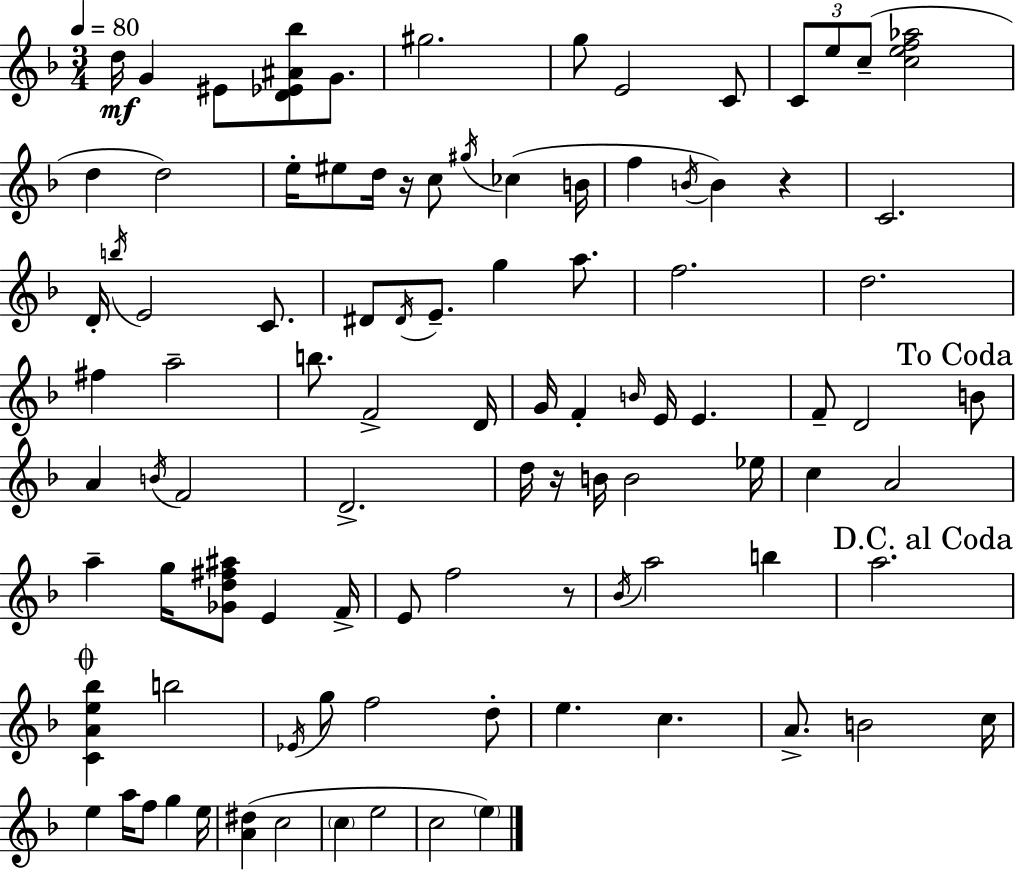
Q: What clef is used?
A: treble